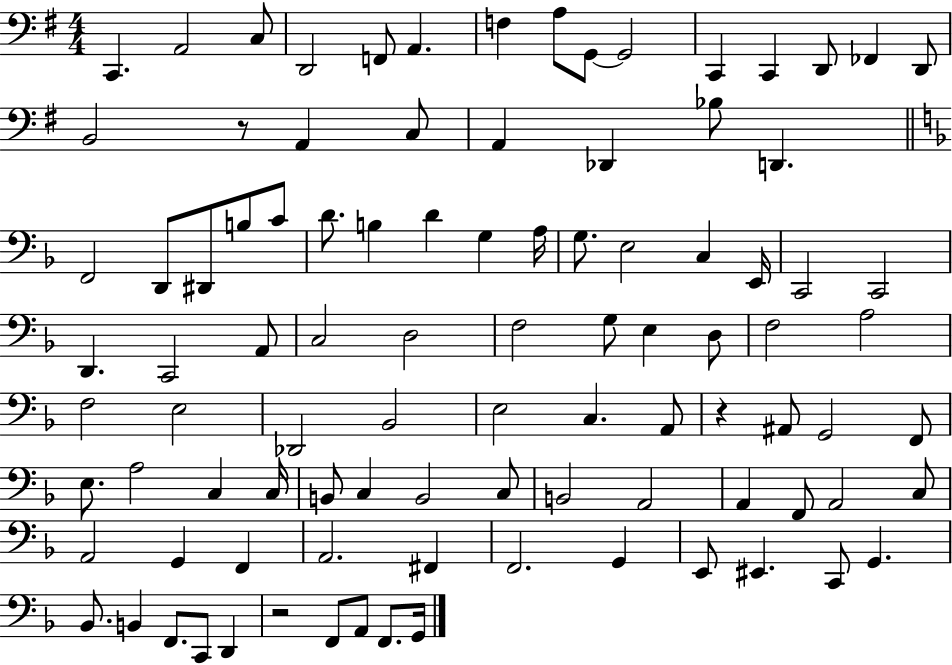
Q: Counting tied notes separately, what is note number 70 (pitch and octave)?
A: A2